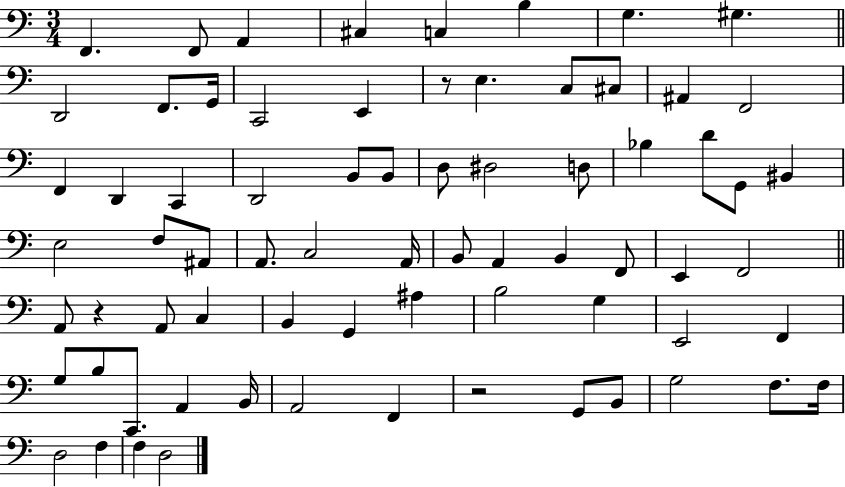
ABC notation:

X:1
T:
M:3/4
L:1/8
K:C clef=bass
F,,3 F,, A,,2 | ^C,2 =C,2 B,2 | G,3 ^G,3 ||
K:C clef=bass
D,,4 F,,3/2 G,,/2 | C,,4 E,,2 | z E,3 C, ^C, | ^A,,2 F,,4 |
F,,2 D,,2 C,,2 | D,,4 B,, B,, | D, ^D,4 =D, | _B,2 D G,, ^B,,2 |
E,4 F, ^A,, | A,,3/2 C,4 A,,/2 | B,, A,,2 B,,2 F,, | E,,2 F,,4 ||
K:C clef=bass
A,, z2 A,, C,2 | B,,2 G,,2 ^A,2 | B,4 G,2 | E,,4 F,,2 |
G, B, C,,3/2 A,,2 B,,/2 | A,,4 F,,2 | z4 G,, B,, | G,4 F,3/2 F,/2 |
D,4 F,2 | F,2 D,4 |]